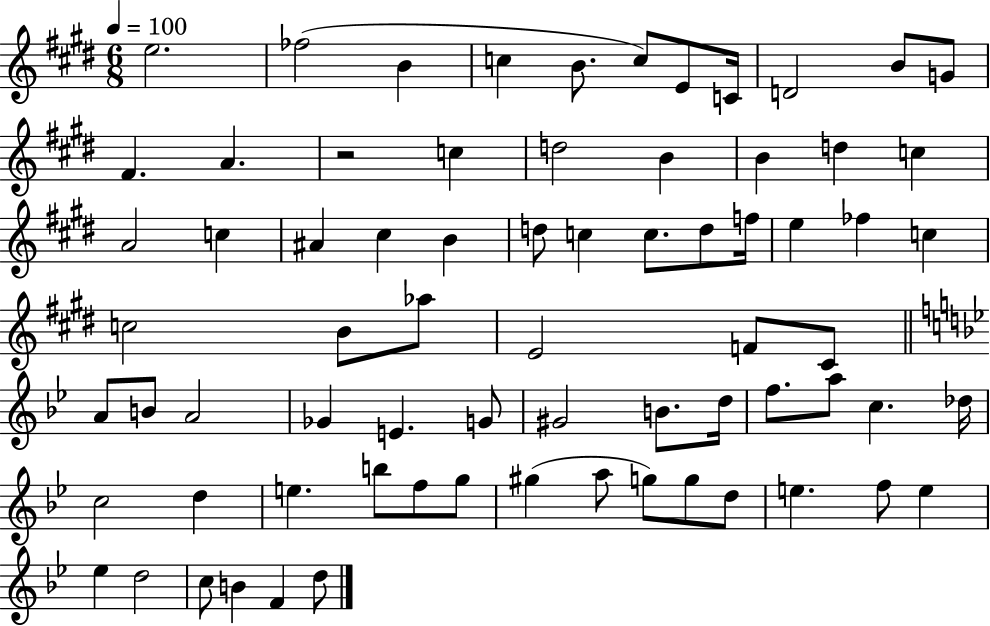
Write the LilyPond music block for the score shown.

{
  \clef treble
  \numericTimeSignature
  \time 6/8
  \key e \major
  \tempo 4 = 100
  e''2. | fes''2( b'4 | c''4 b'8. c''8) e'8 c'16 | d'2 b'8 g'8 | \break fis'4. a'4. | r2 c''4 | d''2 b'4 | b'4 d''4 c''4 | \break a'2 c''4 | ais'4 cis''4 b'4 | d''8 c''4 c''8. d''8 f''16 | e''4 fes''4 c''4 | \break c''2 b'8 aes''8 | e'2 f'8 cis'8 | \bar "||" \break \key bes \major a'8 b'8 a'2 | ges'4 e'4. g'8 | gis'2 b'8. d''16 | f''8. a''8 c''4. des''16 | \break c''2 d''4 | e''4. b''8 f''8 g''8 | gis''4( a''8 g''8) g''8 d''8 | e''4. f''8 e''4 | \break ees''4 d''2 | c''8 b'4 f'4 d''8 | \bar "|."
}